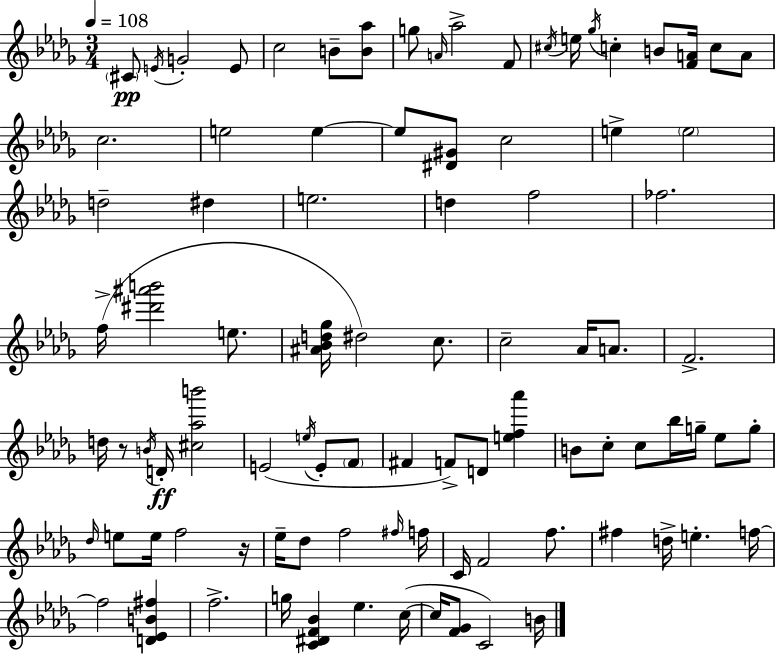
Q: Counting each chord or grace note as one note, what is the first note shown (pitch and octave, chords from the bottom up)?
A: C#4